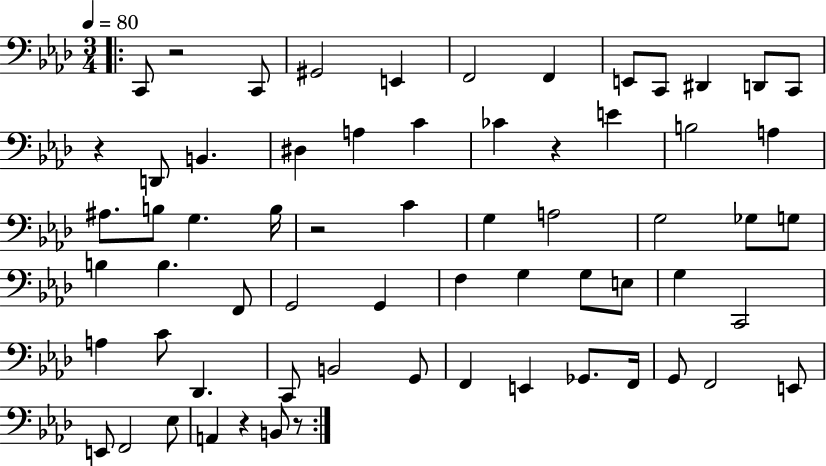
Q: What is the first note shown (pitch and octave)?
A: C2